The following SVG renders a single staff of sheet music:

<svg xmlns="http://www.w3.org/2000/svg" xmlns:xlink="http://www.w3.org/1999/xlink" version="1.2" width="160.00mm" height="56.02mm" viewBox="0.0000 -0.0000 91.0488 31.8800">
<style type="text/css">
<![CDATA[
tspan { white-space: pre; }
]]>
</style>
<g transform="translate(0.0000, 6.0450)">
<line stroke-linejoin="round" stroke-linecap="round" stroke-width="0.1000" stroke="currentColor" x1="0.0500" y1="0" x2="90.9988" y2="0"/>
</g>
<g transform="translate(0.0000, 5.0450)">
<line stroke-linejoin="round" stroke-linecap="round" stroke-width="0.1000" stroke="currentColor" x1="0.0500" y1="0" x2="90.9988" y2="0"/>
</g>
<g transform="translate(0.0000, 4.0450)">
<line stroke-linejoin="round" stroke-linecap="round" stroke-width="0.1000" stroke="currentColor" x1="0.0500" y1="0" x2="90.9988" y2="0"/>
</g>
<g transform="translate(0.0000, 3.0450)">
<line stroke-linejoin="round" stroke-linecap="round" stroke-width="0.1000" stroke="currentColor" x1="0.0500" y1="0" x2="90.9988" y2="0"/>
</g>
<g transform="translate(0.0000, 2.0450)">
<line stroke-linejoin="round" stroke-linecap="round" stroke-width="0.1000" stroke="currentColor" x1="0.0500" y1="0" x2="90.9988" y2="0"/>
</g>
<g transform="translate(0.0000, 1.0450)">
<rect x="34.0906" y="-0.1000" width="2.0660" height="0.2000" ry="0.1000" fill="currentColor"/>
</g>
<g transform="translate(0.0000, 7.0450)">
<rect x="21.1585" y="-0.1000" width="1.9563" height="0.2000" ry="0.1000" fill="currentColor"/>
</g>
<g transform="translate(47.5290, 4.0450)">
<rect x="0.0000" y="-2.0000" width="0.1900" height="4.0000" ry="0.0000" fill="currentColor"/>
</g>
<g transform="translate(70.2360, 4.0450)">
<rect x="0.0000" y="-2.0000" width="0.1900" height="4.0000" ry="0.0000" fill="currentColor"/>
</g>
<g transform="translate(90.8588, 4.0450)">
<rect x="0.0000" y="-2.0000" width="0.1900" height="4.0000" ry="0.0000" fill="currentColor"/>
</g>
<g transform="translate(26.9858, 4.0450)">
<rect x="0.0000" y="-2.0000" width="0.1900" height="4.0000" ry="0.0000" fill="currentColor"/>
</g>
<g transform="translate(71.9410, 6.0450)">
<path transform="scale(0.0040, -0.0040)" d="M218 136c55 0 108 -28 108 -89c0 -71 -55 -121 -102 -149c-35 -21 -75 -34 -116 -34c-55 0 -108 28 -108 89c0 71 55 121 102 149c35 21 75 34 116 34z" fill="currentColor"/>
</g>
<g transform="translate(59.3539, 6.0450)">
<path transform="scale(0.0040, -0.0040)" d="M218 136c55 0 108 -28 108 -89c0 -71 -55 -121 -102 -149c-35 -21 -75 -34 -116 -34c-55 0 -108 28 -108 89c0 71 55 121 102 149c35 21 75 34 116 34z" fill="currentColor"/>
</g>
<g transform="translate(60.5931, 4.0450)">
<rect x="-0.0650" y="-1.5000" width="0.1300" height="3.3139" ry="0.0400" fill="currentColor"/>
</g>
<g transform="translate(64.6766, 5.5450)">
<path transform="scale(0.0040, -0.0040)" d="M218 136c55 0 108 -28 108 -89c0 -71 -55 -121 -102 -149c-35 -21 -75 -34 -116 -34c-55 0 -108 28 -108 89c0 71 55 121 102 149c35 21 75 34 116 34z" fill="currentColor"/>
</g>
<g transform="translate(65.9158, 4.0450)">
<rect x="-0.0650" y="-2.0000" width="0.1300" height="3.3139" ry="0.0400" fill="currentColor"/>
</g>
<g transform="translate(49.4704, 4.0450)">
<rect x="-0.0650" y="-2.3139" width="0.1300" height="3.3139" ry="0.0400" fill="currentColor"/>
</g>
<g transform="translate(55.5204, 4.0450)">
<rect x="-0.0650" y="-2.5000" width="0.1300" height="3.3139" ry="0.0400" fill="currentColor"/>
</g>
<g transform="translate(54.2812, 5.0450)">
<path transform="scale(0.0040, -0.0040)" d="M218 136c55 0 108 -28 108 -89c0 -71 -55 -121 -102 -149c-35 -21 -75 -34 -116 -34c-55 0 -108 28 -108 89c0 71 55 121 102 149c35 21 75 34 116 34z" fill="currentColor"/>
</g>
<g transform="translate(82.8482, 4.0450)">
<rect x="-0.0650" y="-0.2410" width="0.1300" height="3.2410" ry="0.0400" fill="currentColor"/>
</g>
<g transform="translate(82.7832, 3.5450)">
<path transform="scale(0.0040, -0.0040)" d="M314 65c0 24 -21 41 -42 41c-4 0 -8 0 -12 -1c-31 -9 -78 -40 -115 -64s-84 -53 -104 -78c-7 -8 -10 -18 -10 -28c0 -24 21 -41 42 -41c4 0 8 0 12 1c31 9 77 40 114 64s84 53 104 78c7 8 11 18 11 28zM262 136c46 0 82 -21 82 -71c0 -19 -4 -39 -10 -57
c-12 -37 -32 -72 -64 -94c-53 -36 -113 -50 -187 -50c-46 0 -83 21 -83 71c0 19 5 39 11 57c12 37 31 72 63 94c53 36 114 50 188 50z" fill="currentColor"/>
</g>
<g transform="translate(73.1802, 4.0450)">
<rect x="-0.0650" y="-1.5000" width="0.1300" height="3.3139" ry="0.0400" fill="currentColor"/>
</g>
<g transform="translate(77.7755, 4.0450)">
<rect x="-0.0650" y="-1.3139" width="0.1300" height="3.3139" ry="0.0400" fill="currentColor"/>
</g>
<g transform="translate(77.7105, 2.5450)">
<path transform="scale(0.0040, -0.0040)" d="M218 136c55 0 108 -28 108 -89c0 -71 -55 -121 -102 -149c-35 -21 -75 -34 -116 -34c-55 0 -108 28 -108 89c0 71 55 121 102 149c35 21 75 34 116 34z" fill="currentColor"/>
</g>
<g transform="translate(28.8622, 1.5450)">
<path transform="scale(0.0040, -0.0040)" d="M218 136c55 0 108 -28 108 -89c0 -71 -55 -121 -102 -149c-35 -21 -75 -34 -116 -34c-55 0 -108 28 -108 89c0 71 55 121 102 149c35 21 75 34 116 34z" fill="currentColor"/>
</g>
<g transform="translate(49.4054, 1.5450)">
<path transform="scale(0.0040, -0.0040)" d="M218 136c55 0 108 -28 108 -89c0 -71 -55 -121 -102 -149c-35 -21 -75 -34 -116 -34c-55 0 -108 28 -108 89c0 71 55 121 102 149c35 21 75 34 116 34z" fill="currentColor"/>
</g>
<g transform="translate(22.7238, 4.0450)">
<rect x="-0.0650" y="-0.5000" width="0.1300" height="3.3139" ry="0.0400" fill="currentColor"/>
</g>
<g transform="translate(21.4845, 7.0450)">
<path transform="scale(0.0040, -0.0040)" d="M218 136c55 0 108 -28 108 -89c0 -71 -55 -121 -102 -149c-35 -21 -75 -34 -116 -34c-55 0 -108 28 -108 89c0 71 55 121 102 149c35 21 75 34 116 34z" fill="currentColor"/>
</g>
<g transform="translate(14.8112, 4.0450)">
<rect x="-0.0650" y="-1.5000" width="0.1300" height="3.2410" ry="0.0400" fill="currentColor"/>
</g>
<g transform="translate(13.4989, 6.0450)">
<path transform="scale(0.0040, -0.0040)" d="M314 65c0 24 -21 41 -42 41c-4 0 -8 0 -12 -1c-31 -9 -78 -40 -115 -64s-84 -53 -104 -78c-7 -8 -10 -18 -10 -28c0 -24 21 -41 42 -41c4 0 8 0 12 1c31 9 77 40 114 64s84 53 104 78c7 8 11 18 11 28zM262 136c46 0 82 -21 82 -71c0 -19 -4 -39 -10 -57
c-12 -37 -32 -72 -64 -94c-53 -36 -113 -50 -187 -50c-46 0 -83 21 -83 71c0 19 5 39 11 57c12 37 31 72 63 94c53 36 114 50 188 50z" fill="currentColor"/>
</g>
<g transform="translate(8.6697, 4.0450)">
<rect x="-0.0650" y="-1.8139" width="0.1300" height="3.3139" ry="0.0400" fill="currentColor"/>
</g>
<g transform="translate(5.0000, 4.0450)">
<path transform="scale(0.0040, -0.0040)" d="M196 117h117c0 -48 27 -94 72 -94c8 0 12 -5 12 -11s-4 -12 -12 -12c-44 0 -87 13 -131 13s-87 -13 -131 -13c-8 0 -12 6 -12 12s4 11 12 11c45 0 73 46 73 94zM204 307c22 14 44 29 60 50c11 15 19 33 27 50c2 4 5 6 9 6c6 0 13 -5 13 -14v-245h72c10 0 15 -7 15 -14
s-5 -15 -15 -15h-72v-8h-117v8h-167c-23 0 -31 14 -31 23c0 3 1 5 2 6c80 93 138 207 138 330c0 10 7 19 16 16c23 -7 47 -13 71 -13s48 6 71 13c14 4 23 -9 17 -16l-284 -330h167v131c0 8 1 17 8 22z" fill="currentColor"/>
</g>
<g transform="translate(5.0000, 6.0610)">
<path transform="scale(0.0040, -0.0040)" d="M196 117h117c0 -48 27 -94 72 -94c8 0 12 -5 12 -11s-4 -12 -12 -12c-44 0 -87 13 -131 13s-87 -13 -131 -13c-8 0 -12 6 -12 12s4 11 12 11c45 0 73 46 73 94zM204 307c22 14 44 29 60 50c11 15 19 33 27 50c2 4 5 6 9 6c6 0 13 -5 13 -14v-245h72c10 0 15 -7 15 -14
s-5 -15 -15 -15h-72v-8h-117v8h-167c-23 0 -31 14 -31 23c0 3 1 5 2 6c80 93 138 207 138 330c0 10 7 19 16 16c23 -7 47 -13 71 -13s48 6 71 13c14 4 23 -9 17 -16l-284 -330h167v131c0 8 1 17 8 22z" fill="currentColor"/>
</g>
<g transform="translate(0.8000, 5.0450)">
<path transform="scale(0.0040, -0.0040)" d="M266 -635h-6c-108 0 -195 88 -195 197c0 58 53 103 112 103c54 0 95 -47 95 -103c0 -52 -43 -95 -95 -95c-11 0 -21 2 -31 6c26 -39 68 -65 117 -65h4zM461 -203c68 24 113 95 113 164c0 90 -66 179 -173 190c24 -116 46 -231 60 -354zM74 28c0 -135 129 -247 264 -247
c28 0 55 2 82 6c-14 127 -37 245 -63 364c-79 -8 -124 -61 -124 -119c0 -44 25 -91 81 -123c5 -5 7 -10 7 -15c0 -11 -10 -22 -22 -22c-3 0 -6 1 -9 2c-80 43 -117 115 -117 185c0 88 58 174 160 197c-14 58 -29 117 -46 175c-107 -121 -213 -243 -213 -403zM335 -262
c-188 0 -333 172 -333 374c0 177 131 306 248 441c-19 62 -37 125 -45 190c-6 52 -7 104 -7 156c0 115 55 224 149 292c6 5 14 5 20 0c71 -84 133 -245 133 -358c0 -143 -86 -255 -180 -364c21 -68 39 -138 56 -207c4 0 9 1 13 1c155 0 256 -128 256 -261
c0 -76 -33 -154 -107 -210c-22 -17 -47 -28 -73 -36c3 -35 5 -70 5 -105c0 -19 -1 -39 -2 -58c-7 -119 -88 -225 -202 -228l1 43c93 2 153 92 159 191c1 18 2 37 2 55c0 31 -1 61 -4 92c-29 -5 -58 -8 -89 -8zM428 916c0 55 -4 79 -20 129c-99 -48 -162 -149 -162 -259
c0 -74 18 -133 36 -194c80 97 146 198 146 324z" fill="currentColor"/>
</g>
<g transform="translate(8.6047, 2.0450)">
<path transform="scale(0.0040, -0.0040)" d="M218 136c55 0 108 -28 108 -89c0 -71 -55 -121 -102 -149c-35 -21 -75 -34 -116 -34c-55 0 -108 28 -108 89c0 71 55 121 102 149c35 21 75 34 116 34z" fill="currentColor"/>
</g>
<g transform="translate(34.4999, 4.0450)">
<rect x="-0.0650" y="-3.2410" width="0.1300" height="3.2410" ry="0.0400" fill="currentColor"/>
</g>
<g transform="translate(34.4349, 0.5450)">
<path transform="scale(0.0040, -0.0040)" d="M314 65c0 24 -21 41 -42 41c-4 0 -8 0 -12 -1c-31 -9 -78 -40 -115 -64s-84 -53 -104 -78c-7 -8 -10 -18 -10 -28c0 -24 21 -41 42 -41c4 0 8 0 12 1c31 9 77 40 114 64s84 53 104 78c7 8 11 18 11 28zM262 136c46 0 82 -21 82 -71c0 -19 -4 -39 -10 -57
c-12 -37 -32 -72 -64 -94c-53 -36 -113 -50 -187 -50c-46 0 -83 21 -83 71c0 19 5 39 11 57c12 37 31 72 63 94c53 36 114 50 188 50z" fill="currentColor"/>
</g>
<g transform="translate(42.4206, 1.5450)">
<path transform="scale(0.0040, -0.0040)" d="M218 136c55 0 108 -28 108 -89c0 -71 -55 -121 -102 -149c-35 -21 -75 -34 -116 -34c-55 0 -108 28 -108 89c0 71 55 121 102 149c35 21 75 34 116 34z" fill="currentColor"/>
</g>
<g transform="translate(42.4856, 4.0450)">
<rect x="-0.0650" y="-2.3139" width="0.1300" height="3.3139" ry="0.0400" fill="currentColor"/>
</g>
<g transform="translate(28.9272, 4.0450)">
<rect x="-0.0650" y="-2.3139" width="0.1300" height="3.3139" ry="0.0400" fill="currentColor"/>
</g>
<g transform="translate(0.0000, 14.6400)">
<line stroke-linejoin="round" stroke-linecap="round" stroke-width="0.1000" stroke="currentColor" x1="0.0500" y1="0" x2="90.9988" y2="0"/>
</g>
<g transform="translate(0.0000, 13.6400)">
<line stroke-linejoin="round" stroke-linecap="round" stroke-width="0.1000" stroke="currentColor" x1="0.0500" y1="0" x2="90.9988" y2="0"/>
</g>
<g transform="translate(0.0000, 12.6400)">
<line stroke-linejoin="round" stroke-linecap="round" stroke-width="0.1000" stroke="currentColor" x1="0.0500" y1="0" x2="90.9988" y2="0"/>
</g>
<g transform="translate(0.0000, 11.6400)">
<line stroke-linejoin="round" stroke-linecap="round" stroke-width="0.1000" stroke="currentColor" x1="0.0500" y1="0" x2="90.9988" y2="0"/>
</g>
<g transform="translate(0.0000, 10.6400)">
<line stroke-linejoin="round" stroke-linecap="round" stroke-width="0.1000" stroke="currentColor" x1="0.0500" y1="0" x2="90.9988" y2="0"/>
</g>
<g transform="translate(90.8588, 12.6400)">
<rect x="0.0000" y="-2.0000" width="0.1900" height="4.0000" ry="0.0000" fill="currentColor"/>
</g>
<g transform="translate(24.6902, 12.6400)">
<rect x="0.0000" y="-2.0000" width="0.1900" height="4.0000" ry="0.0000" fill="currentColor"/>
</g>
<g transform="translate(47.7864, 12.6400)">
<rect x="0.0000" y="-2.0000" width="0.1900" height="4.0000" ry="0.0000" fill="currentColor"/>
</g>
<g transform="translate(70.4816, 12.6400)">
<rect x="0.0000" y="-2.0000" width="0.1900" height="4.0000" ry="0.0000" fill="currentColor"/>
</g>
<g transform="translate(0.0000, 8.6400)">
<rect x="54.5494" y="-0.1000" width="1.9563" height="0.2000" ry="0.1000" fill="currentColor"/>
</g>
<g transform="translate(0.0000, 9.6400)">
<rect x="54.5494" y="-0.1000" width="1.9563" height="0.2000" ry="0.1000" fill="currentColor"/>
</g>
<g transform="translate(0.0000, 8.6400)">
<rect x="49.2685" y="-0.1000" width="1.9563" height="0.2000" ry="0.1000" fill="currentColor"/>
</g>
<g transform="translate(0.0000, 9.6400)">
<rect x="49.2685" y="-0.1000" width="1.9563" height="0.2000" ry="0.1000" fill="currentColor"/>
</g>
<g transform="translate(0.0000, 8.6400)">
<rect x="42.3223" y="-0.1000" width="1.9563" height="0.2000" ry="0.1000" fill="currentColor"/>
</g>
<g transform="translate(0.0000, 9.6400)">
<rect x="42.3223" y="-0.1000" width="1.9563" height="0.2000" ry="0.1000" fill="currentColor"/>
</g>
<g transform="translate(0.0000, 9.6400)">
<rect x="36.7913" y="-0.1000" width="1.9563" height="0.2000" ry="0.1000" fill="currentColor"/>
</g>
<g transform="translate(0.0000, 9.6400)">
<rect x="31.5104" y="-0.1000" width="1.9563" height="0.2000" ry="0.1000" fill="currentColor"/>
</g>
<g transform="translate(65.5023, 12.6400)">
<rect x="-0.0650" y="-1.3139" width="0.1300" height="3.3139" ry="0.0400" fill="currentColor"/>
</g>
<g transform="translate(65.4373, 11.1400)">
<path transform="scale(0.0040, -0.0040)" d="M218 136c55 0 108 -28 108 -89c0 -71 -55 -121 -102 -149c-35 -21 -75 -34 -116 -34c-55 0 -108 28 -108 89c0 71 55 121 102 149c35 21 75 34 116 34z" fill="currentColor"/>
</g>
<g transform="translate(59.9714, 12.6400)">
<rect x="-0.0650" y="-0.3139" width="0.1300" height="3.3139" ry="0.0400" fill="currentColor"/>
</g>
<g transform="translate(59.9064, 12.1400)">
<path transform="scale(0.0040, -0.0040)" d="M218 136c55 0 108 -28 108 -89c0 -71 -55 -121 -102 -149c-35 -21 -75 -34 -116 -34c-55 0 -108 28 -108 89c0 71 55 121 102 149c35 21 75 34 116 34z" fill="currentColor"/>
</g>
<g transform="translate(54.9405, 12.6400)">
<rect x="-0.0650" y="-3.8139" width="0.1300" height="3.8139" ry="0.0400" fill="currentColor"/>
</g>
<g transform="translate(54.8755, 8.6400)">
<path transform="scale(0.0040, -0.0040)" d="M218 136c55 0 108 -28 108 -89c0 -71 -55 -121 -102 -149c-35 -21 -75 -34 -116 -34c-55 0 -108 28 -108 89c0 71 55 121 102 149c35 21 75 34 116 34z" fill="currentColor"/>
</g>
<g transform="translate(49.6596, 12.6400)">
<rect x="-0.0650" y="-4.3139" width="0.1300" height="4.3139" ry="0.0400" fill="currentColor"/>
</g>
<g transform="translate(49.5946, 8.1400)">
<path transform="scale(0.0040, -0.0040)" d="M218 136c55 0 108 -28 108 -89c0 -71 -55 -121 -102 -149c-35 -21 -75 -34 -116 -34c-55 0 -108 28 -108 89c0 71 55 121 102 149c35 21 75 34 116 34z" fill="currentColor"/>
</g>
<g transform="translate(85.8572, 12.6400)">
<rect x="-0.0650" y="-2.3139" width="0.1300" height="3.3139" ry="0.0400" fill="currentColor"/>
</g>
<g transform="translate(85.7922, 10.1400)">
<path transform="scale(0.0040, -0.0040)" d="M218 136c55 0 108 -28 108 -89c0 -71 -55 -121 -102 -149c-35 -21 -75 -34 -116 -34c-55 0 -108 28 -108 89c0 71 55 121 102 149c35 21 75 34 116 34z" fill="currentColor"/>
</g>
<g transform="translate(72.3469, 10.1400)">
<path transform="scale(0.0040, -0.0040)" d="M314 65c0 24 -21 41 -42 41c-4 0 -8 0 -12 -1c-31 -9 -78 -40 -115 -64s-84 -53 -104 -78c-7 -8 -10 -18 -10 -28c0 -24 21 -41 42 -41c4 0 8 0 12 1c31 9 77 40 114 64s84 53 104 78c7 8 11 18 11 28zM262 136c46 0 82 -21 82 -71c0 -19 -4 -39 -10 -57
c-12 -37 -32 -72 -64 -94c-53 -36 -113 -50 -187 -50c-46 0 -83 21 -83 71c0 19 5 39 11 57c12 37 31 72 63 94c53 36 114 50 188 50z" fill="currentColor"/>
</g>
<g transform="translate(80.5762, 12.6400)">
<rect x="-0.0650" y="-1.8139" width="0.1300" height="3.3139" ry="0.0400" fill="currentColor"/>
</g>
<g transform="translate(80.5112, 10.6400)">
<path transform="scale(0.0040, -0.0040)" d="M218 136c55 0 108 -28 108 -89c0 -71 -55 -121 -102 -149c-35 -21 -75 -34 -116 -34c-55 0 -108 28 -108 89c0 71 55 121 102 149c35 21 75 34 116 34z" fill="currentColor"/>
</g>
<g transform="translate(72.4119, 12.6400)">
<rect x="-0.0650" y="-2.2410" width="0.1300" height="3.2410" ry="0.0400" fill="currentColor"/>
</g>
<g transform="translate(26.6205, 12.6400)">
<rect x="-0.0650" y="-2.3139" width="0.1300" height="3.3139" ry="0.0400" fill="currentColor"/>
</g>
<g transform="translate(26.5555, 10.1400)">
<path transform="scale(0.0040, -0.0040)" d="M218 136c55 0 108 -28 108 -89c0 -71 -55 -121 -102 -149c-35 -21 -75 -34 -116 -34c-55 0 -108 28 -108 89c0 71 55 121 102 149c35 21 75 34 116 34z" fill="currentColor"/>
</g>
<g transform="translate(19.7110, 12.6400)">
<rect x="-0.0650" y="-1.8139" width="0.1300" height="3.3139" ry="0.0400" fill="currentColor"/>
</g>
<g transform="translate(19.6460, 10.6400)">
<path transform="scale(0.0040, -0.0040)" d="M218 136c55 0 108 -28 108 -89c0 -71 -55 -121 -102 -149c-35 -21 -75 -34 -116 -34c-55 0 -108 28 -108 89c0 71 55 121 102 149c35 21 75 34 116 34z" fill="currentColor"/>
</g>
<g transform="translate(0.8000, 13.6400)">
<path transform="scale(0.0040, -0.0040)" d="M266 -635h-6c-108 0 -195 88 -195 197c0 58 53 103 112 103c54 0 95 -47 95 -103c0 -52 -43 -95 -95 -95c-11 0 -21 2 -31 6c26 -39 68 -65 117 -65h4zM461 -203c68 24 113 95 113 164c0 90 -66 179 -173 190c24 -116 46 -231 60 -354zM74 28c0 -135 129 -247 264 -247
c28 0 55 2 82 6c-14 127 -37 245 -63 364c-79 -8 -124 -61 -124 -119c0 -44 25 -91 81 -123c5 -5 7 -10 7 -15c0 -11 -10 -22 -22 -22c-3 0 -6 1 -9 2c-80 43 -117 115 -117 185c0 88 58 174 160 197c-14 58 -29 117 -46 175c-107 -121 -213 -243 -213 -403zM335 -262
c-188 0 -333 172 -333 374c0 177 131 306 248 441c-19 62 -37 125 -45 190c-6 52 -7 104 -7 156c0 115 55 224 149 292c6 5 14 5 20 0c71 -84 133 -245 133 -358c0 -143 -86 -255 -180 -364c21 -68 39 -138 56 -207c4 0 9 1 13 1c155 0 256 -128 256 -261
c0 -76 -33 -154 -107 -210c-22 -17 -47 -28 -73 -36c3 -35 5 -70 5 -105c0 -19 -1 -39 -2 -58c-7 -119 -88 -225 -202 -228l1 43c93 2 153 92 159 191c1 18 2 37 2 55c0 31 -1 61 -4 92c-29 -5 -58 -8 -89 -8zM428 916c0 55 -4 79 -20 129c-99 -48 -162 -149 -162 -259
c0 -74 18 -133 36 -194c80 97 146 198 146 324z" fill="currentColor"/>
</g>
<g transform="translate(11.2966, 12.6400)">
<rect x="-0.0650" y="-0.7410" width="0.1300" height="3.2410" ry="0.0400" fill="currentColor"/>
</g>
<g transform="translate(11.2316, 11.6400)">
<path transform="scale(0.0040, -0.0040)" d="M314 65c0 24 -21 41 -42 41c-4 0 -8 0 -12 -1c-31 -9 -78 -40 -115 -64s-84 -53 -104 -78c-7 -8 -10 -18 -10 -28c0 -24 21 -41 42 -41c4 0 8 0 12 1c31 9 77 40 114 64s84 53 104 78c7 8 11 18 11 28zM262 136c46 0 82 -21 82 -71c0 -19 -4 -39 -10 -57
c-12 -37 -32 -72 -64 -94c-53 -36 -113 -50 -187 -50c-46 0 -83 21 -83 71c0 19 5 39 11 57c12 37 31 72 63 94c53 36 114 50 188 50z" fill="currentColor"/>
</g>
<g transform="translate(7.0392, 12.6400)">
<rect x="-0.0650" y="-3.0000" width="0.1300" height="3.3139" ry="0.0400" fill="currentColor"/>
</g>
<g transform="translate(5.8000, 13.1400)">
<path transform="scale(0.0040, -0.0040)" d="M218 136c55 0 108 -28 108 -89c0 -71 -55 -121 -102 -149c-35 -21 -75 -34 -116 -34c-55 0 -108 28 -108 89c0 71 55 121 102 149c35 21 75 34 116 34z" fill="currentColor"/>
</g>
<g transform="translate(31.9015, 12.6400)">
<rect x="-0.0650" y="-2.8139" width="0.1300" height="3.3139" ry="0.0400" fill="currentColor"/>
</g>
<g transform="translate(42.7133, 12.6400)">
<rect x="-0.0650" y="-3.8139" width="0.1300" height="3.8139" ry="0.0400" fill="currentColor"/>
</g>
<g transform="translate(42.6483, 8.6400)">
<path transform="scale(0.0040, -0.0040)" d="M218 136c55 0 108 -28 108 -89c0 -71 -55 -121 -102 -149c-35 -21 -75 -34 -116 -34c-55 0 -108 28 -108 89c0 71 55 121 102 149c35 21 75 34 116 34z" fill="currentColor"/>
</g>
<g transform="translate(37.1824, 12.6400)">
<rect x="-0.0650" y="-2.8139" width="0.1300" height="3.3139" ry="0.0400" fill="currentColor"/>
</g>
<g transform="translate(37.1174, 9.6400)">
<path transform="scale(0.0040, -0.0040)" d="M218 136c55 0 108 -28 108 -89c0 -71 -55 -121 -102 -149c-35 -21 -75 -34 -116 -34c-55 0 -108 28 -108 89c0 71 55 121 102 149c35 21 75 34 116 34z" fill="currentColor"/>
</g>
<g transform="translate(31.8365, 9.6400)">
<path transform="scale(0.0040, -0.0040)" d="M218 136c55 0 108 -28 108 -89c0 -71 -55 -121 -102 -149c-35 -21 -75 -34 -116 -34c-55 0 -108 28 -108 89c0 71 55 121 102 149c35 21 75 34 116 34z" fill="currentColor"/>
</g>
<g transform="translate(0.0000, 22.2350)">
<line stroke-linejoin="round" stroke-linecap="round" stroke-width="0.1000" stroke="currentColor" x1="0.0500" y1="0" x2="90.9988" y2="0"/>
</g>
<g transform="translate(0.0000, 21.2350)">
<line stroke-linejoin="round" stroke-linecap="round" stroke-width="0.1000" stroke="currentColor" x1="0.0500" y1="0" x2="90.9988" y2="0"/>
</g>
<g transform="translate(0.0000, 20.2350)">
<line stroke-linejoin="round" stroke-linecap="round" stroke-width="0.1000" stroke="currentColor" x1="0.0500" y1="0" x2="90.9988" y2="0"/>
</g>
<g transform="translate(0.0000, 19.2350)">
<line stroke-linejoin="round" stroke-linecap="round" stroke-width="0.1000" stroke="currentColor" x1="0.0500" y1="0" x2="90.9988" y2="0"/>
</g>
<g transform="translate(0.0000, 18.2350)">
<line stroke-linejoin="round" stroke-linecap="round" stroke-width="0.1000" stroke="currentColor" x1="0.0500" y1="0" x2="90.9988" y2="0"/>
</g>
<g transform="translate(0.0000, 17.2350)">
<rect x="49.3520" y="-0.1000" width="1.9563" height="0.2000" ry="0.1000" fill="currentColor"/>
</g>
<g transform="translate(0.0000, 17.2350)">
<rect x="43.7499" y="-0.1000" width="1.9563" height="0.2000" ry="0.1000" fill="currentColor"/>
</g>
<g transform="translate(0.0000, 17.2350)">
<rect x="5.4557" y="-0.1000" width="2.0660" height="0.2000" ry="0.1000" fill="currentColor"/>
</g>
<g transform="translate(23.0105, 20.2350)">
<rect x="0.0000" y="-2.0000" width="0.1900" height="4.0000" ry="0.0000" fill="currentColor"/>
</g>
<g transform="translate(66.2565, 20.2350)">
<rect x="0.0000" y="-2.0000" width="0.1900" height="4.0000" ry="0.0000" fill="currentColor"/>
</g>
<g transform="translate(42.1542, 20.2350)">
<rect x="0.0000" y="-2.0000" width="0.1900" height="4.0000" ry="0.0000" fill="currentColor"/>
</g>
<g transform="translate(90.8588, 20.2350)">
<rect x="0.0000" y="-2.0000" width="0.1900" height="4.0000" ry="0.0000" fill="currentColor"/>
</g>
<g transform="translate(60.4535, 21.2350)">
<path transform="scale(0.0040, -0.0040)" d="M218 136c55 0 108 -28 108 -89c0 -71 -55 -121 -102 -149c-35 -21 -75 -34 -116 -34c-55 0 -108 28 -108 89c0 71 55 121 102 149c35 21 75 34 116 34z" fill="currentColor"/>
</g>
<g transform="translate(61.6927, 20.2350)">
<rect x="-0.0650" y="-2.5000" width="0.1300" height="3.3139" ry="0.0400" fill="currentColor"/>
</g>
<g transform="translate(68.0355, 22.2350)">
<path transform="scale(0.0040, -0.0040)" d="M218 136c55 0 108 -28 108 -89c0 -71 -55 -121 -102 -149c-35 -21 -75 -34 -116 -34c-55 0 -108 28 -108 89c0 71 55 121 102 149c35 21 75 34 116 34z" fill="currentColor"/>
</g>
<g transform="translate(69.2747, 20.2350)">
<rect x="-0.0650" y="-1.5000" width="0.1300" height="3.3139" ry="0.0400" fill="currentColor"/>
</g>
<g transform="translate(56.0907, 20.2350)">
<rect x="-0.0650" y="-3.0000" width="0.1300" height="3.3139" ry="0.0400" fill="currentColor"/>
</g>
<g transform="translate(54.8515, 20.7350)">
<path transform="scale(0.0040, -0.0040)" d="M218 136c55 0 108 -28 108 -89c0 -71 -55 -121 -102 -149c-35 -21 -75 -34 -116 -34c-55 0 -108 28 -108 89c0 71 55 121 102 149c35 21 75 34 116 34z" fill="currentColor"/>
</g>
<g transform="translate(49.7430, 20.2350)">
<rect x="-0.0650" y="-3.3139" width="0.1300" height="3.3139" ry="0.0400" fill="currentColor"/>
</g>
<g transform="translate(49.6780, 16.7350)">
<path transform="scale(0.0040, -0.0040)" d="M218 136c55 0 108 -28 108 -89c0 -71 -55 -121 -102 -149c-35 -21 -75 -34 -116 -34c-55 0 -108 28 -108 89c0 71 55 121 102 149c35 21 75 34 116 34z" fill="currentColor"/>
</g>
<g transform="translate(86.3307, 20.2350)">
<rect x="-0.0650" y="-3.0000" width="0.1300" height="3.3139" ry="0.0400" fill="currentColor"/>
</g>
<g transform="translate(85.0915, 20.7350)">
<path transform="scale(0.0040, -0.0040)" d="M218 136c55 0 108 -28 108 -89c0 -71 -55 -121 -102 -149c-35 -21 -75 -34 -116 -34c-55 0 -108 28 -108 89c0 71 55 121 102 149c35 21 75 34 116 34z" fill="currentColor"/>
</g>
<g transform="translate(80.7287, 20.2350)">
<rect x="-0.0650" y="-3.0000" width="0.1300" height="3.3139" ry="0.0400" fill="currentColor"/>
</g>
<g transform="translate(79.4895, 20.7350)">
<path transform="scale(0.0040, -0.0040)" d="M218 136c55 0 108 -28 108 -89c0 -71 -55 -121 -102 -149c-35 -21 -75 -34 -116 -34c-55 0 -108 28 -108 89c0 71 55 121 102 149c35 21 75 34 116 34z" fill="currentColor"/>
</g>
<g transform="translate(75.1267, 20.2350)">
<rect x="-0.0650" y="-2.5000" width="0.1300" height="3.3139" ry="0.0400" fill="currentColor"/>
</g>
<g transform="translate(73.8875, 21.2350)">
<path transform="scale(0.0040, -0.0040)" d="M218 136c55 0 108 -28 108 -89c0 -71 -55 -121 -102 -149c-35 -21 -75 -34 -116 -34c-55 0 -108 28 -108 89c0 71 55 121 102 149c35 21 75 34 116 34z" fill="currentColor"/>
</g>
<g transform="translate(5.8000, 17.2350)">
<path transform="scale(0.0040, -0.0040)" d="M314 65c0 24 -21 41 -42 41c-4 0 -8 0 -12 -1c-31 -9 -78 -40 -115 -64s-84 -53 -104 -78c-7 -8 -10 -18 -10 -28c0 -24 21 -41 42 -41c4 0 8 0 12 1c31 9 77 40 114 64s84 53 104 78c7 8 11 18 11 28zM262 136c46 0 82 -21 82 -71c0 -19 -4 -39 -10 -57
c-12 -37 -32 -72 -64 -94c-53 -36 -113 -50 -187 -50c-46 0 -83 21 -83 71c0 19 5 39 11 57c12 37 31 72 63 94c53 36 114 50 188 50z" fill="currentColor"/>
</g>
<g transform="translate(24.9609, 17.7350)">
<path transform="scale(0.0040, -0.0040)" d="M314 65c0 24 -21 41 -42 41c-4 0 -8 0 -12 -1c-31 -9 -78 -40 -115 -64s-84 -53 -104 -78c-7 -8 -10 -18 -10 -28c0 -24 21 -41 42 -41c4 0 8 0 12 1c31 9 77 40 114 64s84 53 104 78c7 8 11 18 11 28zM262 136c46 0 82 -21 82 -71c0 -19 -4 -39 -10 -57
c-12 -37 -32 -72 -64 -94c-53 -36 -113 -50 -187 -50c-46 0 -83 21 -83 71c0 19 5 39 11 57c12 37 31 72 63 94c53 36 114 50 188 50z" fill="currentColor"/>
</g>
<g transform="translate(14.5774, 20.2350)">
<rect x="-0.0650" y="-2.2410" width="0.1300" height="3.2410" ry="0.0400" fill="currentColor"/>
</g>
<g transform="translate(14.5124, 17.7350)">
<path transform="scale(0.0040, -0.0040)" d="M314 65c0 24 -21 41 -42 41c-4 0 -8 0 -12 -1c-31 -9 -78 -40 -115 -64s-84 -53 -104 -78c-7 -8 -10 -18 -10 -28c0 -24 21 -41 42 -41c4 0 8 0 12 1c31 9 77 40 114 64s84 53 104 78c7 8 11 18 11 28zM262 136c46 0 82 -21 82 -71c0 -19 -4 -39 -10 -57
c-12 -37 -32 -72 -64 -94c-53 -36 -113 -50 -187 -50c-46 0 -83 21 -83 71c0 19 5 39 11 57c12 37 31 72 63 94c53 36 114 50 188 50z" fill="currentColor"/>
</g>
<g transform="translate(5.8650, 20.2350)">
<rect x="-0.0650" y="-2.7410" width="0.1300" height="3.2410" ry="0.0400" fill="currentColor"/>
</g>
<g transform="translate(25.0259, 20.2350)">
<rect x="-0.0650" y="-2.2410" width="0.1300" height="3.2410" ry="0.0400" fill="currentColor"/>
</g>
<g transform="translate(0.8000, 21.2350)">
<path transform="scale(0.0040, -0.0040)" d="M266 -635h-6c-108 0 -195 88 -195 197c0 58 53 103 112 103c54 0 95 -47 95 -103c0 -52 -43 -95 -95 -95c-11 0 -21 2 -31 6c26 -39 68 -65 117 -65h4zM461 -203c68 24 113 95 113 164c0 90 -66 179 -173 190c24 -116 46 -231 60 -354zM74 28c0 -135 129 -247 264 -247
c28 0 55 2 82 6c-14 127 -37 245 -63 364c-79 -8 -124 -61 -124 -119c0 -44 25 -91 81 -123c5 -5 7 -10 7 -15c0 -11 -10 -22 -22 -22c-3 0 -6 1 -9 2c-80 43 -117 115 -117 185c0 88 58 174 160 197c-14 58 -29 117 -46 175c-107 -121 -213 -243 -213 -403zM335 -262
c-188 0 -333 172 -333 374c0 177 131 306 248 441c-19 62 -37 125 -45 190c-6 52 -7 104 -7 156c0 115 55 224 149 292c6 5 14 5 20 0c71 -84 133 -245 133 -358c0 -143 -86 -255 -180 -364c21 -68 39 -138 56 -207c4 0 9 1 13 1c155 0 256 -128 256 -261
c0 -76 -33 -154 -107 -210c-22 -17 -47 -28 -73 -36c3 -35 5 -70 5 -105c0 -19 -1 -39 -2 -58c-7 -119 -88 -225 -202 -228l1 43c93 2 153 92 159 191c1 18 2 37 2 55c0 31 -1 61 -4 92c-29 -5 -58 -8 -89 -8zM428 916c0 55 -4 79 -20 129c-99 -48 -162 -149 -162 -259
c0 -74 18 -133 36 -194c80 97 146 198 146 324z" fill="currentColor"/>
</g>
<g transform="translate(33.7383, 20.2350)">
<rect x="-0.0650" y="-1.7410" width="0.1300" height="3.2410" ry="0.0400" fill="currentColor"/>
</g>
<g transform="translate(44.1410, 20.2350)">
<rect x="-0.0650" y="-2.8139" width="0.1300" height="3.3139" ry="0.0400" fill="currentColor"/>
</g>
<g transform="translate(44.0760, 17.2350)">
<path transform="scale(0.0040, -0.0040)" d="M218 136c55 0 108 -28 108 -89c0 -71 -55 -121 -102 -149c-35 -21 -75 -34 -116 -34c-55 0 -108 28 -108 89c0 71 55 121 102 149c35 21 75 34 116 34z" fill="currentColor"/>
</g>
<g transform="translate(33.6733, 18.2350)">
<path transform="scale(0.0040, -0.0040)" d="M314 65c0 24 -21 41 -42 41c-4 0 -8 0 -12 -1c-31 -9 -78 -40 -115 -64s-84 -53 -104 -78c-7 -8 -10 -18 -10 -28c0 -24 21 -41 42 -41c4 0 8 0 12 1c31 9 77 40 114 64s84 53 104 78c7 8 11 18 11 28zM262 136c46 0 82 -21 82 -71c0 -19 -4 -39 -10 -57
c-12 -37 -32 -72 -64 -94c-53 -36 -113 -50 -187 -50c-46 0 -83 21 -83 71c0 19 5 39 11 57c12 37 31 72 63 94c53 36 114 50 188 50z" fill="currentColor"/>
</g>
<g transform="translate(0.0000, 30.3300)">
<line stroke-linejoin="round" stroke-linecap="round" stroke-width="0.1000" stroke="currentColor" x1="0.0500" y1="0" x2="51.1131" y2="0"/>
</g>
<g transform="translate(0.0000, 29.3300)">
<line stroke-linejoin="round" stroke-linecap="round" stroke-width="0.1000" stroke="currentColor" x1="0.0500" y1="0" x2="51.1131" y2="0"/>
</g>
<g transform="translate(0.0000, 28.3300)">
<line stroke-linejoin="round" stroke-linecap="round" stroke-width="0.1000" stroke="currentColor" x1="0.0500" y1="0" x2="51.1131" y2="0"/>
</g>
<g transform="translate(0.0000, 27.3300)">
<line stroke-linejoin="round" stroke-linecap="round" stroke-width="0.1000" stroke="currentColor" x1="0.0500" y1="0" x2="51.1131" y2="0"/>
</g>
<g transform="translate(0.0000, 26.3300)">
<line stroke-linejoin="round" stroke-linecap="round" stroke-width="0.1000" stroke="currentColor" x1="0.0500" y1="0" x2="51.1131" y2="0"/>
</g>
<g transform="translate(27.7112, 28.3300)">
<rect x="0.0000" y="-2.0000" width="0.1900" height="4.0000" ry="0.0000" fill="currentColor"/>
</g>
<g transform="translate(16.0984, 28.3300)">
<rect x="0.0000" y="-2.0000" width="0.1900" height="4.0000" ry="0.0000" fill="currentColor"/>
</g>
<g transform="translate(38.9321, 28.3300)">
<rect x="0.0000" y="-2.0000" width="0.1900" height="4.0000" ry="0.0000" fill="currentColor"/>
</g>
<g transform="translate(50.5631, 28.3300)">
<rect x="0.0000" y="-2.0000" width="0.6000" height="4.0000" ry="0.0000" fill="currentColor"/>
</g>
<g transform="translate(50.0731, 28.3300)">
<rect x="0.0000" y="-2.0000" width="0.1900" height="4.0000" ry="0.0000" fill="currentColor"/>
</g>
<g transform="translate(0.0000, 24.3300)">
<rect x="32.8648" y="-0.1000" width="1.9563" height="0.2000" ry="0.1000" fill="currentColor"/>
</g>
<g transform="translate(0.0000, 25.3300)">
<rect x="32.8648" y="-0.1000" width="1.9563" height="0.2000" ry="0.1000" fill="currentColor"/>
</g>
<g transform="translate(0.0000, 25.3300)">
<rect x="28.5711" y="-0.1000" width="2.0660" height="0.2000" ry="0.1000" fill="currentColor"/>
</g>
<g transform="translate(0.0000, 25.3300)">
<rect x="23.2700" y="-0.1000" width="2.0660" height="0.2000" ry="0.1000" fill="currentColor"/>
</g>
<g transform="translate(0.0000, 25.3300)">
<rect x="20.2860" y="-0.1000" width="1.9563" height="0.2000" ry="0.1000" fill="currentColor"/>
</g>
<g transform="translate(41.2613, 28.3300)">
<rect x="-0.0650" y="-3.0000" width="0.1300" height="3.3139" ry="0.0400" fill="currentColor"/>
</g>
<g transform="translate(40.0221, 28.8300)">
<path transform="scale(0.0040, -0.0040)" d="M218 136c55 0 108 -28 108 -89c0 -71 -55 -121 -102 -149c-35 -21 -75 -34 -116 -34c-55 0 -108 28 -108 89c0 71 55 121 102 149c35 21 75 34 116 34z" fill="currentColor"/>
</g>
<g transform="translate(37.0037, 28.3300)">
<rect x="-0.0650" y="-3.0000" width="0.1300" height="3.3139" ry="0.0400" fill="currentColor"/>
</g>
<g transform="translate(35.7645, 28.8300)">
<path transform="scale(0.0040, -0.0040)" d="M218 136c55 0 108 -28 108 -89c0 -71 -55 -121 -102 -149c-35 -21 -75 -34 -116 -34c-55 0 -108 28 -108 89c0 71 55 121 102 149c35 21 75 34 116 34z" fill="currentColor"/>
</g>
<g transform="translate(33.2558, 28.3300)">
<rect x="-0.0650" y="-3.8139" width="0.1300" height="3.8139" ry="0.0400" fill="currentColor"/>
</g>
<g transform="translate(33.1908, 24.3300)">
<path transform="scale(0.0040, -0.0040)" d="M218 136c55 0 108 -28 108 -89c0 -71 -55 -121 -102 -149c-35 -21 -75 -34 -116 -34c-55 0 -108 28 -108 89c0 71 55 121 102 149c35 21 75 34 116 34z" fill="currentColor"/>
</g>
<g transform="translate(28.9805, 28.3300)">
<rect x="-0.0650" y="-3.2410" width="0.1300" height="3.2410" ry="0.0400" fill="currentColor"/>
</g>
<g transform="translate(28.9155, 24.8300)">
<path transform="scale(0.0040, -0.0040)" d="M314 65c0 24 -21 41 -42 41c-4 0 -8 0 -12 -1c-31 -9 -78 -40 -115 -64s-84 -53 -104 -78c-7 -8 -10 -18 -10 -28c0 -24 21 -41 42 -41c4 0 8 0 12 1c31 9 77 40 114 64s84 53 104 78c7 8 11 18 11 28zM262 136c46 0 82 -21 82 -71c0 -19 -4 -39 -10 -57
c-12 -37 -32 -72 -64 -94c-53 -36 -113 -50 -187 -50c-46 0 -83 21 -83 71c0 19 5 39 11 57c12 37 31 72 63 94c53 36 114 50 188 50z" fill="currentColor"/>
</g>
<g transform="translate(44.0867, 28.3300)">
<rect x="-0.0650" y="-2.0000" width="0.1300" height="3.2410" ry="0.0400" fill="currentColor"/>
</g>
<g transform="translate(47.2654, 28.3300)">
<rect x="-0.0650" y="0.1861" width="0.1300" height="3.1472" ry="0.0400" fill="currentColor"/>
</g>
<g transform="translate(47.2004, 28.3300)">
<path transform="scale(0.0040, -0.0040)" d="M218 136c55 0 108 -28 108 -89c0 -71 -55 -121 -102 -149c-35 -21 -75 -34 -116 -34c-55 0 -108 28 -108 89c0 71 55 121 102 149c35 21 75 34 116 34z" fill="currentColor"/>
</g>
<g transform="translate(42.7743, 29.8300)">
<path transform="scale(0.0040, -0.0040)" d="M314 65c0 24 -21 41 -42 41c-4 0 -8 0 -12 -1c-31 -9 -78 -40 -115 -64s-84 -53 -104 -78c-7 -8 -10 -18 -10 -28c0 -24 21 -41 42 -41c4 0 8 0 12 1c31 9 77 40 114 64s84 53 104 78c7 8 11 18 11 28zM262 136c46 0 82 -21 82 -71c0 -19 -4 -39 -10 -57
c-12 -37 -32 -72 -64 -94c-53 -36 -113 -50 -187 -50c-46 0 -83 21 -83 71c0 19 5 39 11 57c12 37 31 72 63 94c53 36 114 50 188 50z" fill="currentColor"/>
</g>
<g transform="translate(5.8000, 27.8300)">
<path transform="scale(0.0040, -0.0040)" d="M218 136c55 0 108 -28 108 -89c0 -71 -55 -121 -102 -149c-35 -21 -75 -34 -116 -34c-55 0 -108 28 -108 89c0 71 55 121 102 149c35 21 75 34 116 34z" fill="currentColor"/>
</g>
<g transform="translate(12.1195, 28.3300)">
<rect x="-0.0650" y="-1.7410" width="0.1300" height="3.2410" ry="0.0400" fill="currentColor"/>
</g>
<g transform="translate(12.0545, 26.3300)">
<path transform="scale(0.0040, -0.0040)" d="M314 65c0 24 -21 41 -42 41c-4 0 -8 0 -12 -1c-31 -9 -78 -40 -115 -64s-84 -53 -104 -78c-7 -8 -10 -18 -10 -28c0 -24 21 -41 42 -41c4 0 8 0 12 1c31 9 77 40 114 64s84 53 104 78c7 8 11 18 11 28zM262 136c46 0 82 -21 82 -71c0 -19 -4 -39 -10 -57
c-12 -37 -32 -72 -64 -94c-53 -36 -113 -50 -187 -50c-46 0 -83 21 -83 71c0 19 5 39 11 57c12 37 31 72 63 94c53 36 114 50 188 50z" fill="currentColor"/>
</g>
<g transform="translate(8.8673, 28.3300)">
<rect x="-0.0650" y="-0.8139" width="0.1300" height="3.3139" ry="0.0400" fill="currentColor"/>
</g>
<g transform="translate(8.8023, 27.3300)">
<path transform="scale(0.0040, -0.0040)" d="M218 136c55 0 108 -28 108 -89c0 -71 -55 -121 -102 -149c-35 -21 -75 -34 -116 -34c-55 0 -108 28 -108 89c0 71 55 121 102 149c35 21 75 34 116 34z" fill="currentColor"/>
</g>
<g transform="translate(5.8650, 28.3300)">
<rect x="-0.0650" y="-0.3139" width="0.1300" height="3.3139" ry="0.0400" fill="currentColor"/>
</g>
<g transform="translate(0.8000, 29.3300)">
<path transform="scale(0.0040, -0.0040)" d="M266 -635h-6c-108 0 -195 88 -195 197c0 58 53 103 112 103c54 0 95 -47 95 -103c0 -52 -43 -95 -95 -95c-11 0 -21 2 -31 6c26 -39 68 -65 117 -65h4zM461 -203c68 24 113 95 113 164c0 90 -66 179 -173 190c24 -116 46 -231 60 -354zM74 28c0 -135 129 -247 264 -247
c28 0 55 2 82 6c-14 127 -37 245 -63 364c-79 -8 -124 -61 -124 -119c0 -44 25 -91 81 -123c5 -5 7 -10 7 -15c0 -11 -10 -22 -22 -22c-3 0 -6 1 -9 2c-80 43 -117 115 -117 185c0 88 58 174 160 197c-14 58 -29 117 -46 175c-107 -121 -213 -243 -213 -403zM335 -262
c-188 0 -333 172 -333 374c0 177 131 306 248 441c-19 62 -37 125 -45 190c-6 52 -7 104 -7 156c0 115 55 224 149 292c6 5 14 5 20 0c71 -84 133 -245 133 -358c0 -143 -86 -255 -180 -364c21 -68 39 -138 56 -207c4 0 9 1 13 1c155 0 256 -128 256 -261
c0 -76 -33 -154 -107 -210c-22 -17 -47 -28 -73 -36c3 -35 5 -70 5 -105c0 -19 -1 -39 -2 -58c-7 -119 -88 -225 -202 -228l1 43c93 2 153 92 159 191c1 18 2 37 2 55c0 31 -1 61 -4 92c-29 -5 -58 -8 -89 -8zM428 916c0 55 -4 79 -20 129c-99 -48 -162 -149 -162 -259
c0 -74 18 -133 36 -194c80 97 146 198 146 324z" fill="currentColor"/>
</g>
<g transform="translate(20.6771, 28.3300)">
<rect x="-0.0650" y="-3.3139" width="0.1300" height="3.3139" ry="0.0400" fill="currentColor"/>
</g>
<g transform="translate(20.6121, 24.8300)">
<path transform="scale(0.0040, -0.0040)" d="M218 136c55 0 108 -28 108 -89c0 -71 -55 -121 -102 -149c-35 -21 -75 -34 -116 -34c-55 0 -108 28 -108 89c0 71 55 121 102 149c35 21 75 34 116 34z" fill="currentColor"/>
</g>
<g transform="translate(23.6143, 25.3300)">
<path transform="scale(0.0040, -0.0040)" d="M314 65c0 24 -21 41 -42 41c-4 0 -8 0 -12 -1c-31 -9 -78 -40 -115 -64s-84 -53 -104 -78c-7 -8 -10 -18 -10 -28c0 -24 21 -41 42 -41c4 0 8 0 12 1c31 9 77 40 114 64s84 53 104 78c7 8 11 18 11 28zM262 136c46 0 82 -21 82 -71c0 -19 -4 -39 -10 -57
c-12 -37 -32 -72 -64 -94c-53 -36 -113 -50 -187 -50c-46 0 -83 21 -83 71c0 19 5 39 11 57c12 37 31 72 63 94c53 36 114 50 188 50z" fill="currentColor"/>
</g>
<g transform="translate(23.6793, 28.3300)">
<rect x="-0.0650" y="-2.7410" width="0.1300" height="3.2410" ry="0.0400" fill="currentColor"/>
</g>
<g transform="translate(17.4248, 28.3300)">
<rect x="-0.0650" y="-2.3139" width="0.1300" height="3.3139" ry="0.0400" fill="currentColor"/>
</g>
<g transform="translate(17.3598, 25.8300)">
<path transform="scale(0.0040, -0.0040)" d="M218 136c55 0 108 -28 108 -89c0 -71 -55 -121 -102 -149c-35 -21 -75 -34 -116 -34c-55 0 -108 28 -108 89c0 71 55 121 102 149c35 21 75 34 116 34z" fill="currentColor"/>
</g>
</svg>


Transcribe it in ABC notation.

X:1
T:
M:4/4
L:1/8
K:C
f2 E4 C2 | g2 b4 g2 | g2 G2 E2 F2 | E2 e2 c4 |
A2 d4 f2 | g2 a2 a2 c'2 | d'2 c'2 c2 e2 | g4 f2 g2 |
a4 g4 | g4 f4 | a2 b2 A2 G2 | E2 G2 A2 A2 |
c2 d2 f4 | g2 b2 a4 | b4 c'2 A2 | A2 F4 B2 |]